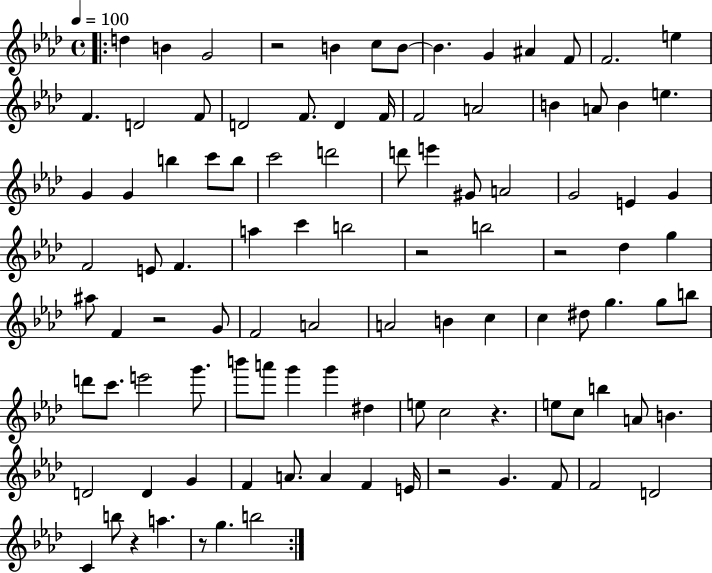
D5/q B4/q G4/h R/h B4/q C5/e B4/e B4/q. G4/q A#4/q F4/e F4/h. E5/q F4/q. D4/h F4/e D4/h F4/e. D4/q F4/s F4/h A4/h B4/q A4/e B4/q E5/q. G4/q G4/q B5/q C6/e B5/e C6/h D6/h D6/e E6/q G#4/e A4/h G4/h E4/q G4/q F4/h E4/e F4/q. A5/q C6/q B5/h R/h B5/h R/h Db5/q G5/q A#5/e F4/q R/h G4/e F4/h A4/h A4/h B4/q C5/q C5/q D#5/e G5/q. G5/e B5/e D6/e C6/e. E6/h G6/e. B6/e A6/e G6/q G6/q D#5/q E5/e C5/h R/q. E5/e C5/e B5/q A4/e B4/q. D4/h D4/q G4/q F4/q A4/e. A4/q F4/q E4/s R/h G4/q. F4/e F4/h D4/h C4/q B5/e R/q A5/q. R/e G5/q. B5/h